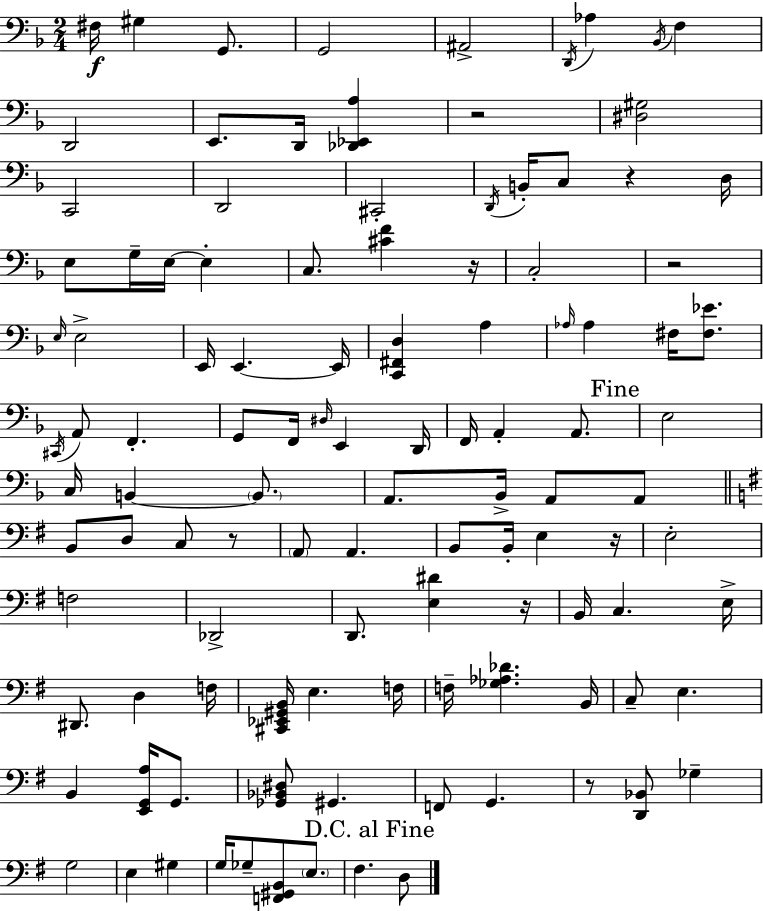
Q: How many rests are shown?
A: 8